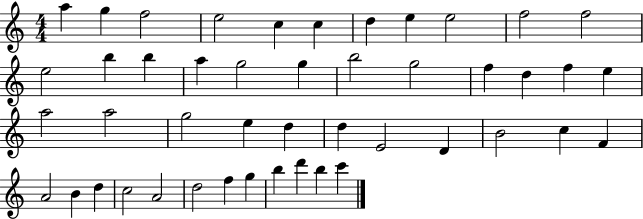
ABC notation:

X:1
T:
M:4/4
L:1/8
K:C
a2 g2 f4 | e4 c2 c2 | d2 e2 e4 | f4 f4 |
e4 b2 b2 | a2 g4 g2 | b4 g4 | f2 d2 f2 e2 |
a4 a4 | g4 e2 d2 | d2 E4 D2 | B4 c2 F2 |
A4 B2 d2 | c4 A4 | d4 f2 g2 | b2 d'2 b2 c'2 |]